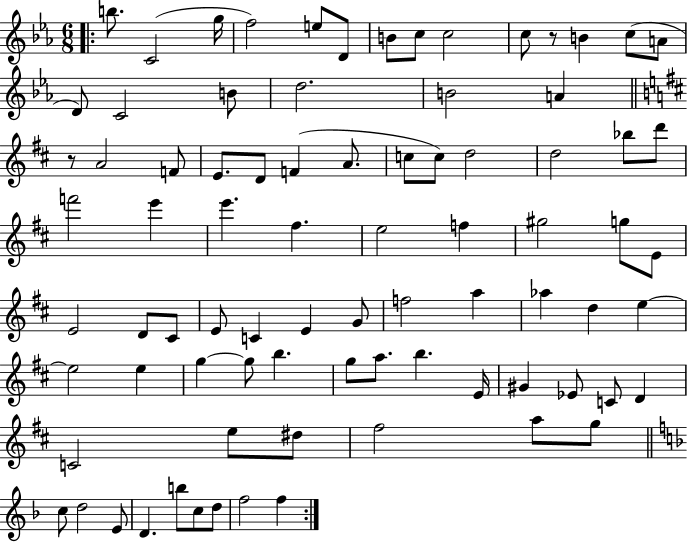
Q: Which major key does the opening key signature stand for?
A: Eb major